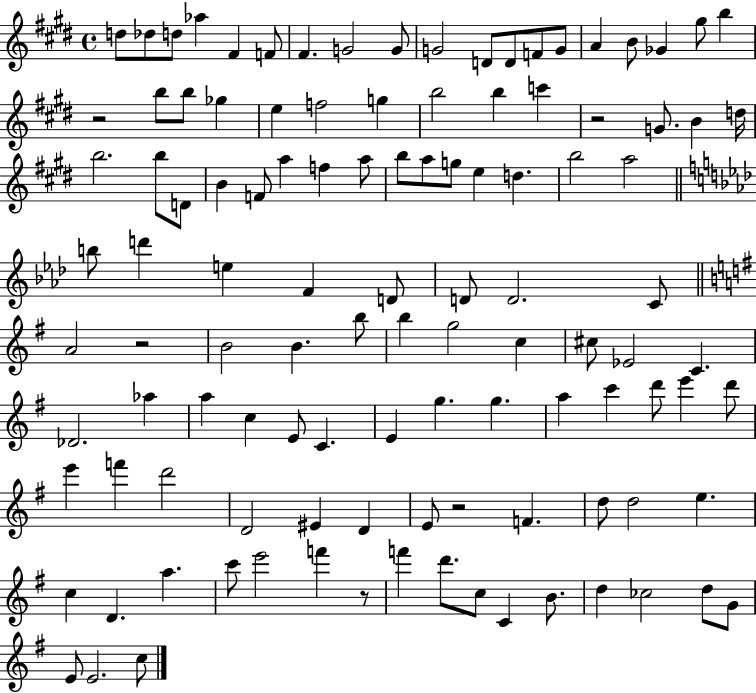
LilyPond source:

{
  \clef treble
  \time 4/4
  \defaultTimeSignature
  \key e \major
  d''8 des''8 d''8 aes''4 fis'4 f'8 | fis'4. g'2 g'8 | g'2 d'8 d'8 f'8 g'8 | a'4 b'8 ges'4 gis''8 b''4 | \break r2 b''8 b''8 ges''4 | e''4 f''2 g''4 | b''2 b''4 c'''4 | r2 g'8. b'4 d''16 | \break b''2. b''8 d'8 | b'4 f'8 a''4 f''4 a''8 | b''8 a''8 g''8 e''4 d''4. | b''2 a''2 | \break \bar "||" \break \key aes \major b''8 d'''4 e''4 f'4 d'8 | d'8 d'2. c'8 | \bar "||" \break \key g \major a'2 r2 | b'2 b'4. b''8 | b''4 g''2 c''4 | cis''8 ees'2 c'4. | \break des'2. aes''4 | a''4 c''4 e'8 c'4. | e'4 g''4. g''4. | a''4 c'''4 d'''8 e'''4 d'''8 | \break e'''4 f'''4 d'''2 | d'2 eis'4 d'4 | e'8 r2 f'4. | d''8 d''2 e''4. | \break c''4 d'4. a''4. | c'''8 e'''2 f'''4 r8 | f'''4 d'''8. c''8 c'4 b'8. | d''4 ces''2 d''8 g'8 | \break e'8 e'2. c''8 | \bar "|."
}